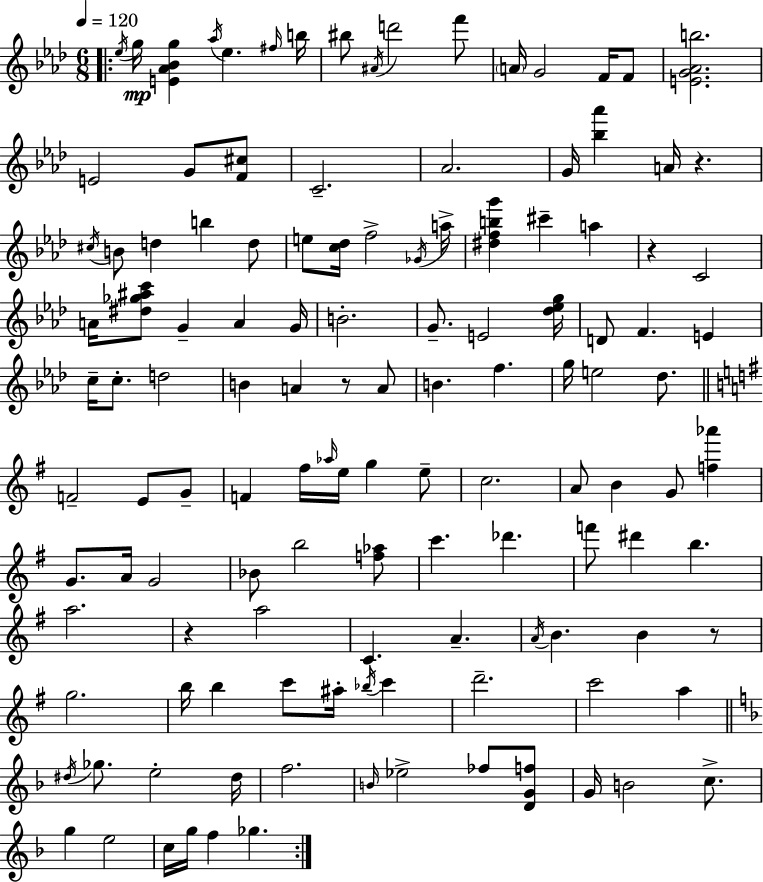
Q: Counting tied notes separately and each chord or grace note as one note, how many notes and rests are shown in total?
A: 126